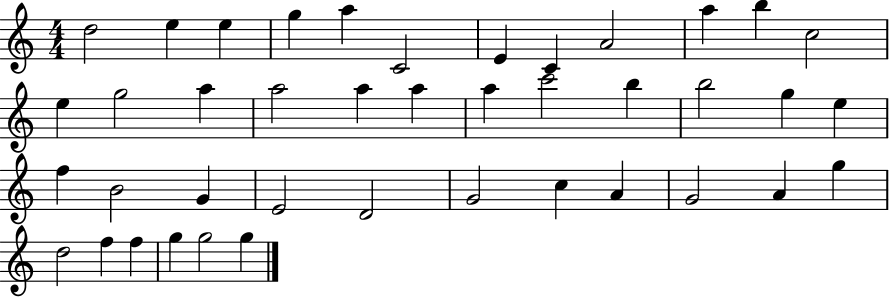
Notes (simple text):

D5/h E5/q E5/q G5/q A5/q C4/h E4/q C4/q A4/h A5/q B5/q C5/h E5/q G5/h A5/q A5/h A5/q A5/q A5/q C6/h B5/q B5/h G5/q E5/q F5/q B4/h G4/q E4/h D4/h G4/h C5/q A4/q G4/h A4/q G5/q D5/h F5/q F5/q G5/q G5/h G5/q